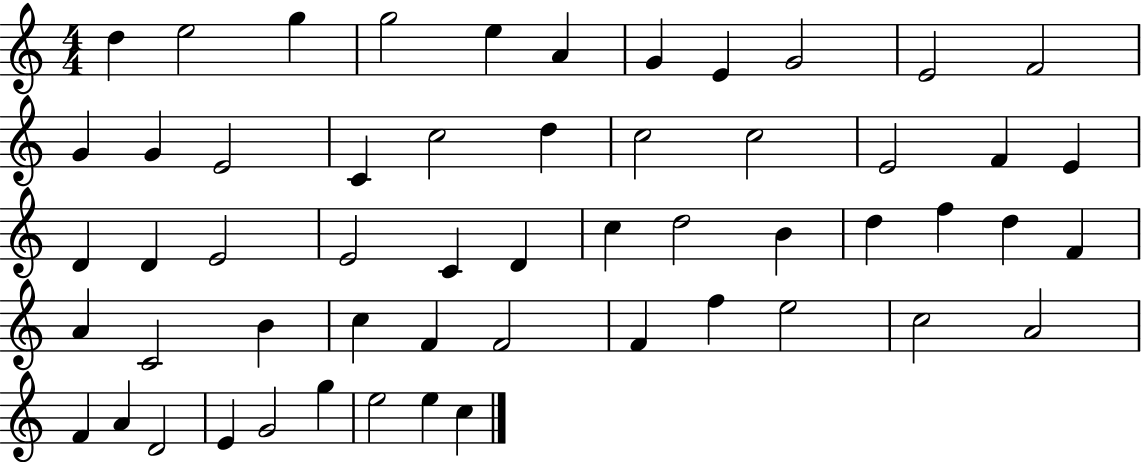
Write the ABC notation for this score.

X:1
T:
M:4/4
L:1/8
K:C
d2 e4 g2 | g4 e2 A2 | G2 E2 G4 | E4 F4 |
G2 G2 E4 | C2 c4 d2 | c4 c4 | E4 F2 E2 |
D2 D2 E4 | E4 C2 D2 | c2 d4 B2 | d2 f2 d2 F2 |
A2 C4 B2 | c2 F2 F4 | F2 f2 e4 | c4 A4 |
F2 A2 D4 | E2 G4 g2 | e4 e2 c2 |]